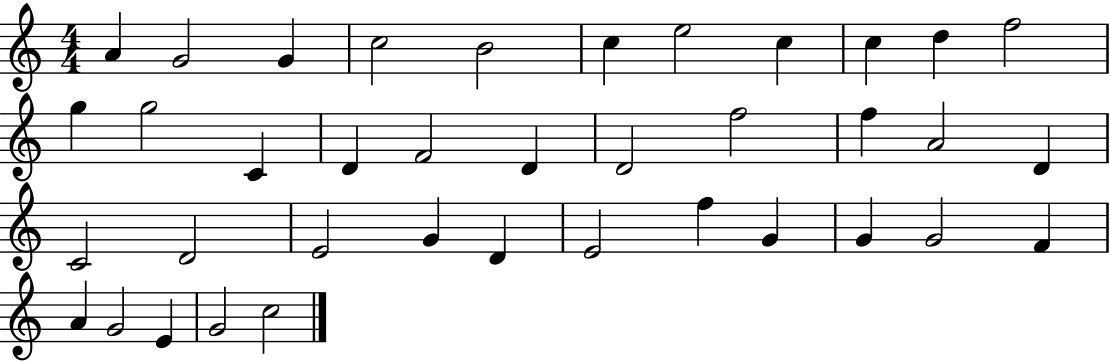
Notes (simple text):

A4/q G4/h G4/q C5/h B4/h C5/q E5/h C5/q C5/q D5/q F5/h G5/q G5/h C4/q D4/q F4/h D4/q D4/h F5/h F5/q A4/h D4/q C4/h D4/h E4/h G4/q D4/q E4/h F5/q G4/q G4/q G4/h F4/q A4/q G4/h E4/q G4/h C5/h